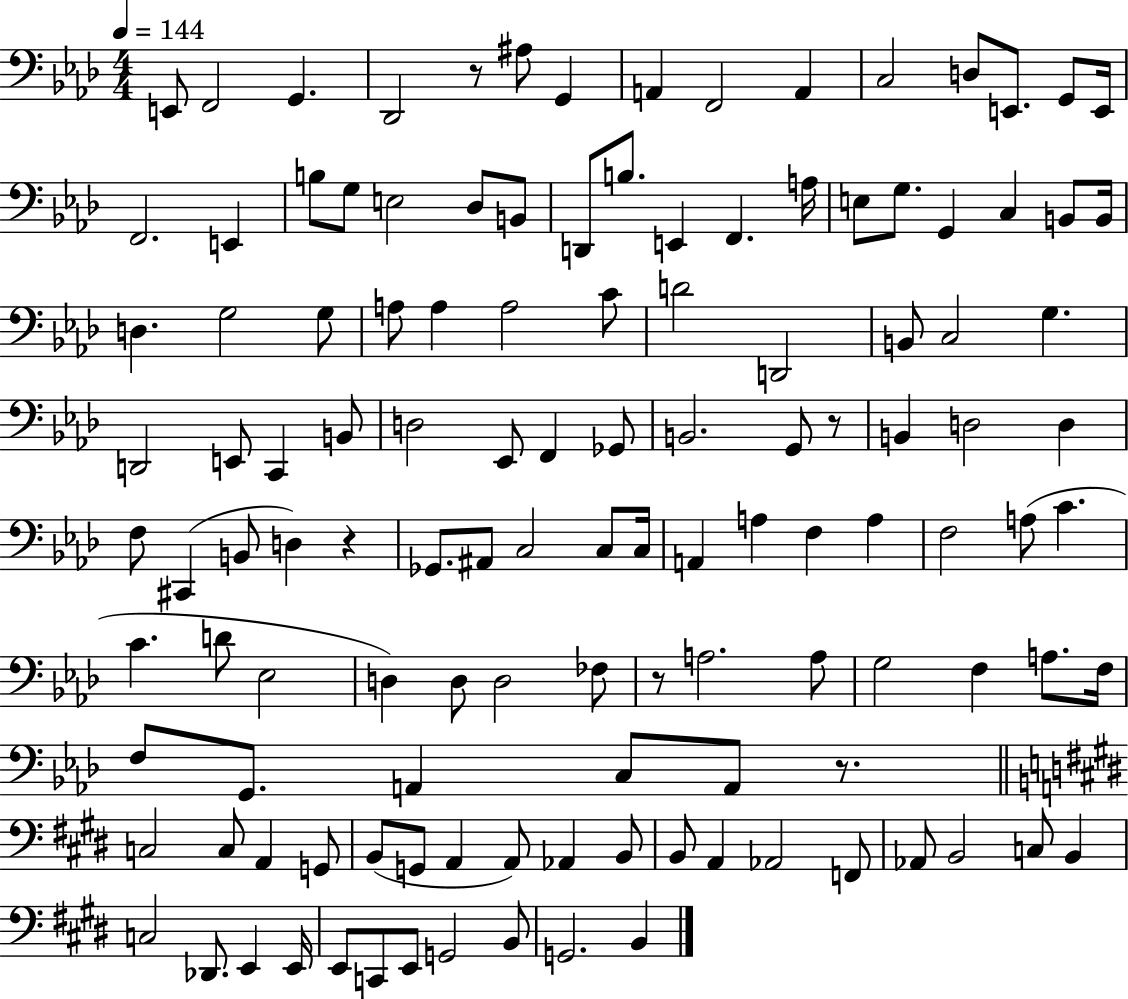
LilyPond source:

{
  \clef bass
  \numericTimeSignature
  \time 4/4
  \key aes \major
  \tempo 4 = 144
  e,8 f,2 g,4. | des,2 r8 ais8 g,4 | a,4 f,2 a,4 | c2 d8 e,8. g,8 e,16 | \break f,2. e,4 | b8 g8 e2 des8 b,8 | d,8 b8. e,4 f,4. a16 | e8 g8. g,4 c4 b,8 b,16 | \break d4. g2 g8 | a8 a4 a2 c'8 | d'2 d,2 | b,8 c2 g4. | \break d,2 e,8 c,4 b,8 | d2 ees,8 f,4 ges,8 | b,2. g,8 r8 | b,4 d2 d4 | \break f8 cis,4( b,8 d4) r4 | ges,8. ais,8 c2 c8 c16 | a,4 a4 f4 a4 | f2 a8( c'4. | \break c'4. d'8 ees2 | d4) d8 d2 fes8 | r8 a2. a8 | g2 f4 a8. f16 | \break f8 g,8. a,4 c8 a,8 r8. | \bar "||" \break \key e \major c2 c8 a,4 g,8 | b,8( g,8 a,4 a,8) aes,4 b,8 | b,8 a,4 aes,2 f,8 | aes,8 b,2 c8 b,4 | \break c2 des,8. e,4 e,16 | e,8 c,8 e,8 g,2 b,8 | g,2. b,4 | \bar "|."
}